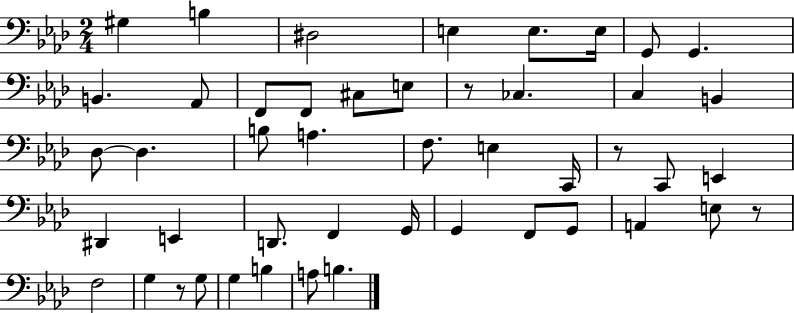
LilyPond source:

{
  \clef bass
  \numericTimeSignature
  \time 2/4
  \key aes \major
  gis4 b4 | dis2 | e4 e8. e16 | g,8 g,4. | \break b,4. aes,8 | f,8 f,8 cis8 e8 | r8 ces4. | c4 b,4 | \break des8~ des4. | b8 a4. | f8. e4 c,16 | r8 c,8 e,4 | \break dis,4 e,4 | d,8. f,4 g,16 | g,4 f,8 g,8 | a,4 e8 r8 | \break f2 | g4 r8 g8 | g4 b4 | a8 b4. | \break \bar "|."
}